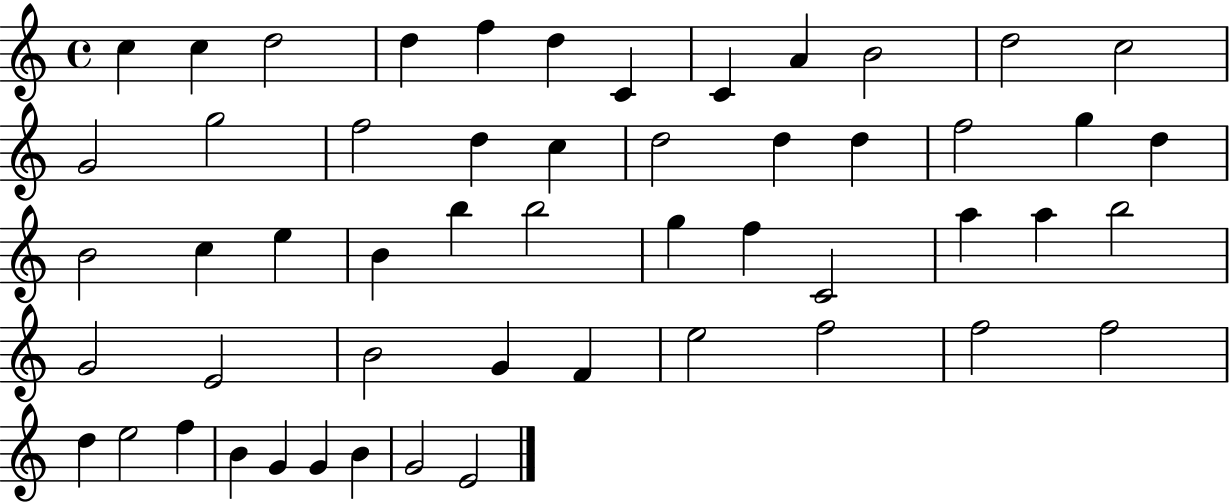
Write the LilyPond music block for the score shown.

{
  \clef treble
  \time 4/4
  \defaultTimeSignature
  \key c \major
  c''4 c''4 d''2 | d''4 f''4 d''4 c'4 | c'4 a'4 b'2 | d''2 c''2 | \break g'2 g''2 | f''2 d''4 c''4 | d''2 d''4 d''4 | f''2 g''4 d''4 | \break b'2 c''4 e''4 | b'4 b''4 b''2 | g''4 f''4 c'2 | a''4 a''4 b''2 | \break g'2 e'2 | b'2 g'4 f'4 | e''2 f''2 | f''2 f''2 | \break d''4 e''2 f''4 | b'4 g'4 g'4 b'4 | g'2 e'2 | \bar "|."
}